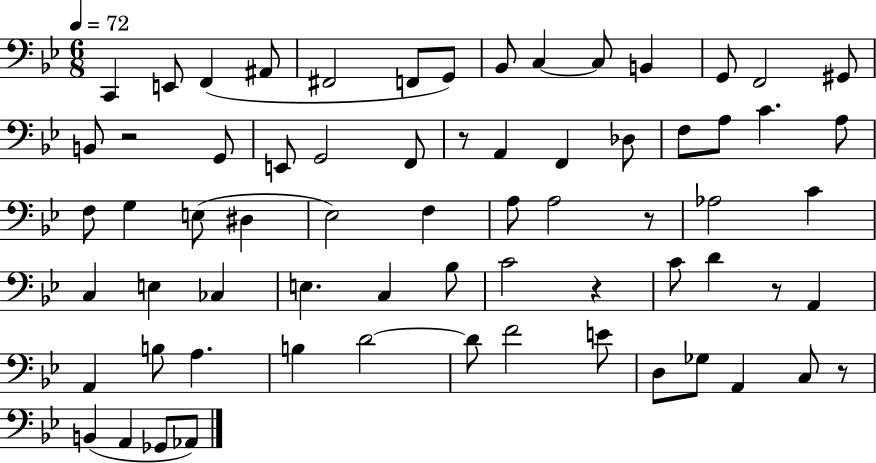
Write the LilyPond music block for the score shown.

{
  \clef bass
  \numericTimeSignature
  \time 6/8
  \key bes \major
  \tempo 4 = 72
  c,4 e,8 f,4( ais,8 | fis,2 f,8 g,8) | bes,8 c4~ c8 b,4 | g,8 f,2 gis,8 | \break b,8 r2 g,8 | e,8 g,2 f,8 | r8 a,4 f,4 des8 | f8 a8 c'4. a8 | \break f8 g4 e8( dis4 | ees2) f4 | a8 a2 r8 | aes2 c'4 | \break c4 e4 ces4 | e4. c4 bes8 | c'2 r4 | c'8 d'4 r8 a,4 | \break a,4 b8 a4. | b4 d'2~ | d'8 f'2 e'8 | d8 ges8 a,4 c8 r8 | \break b,4( a,4 ges,8 aes,8) | \bar "|."
}